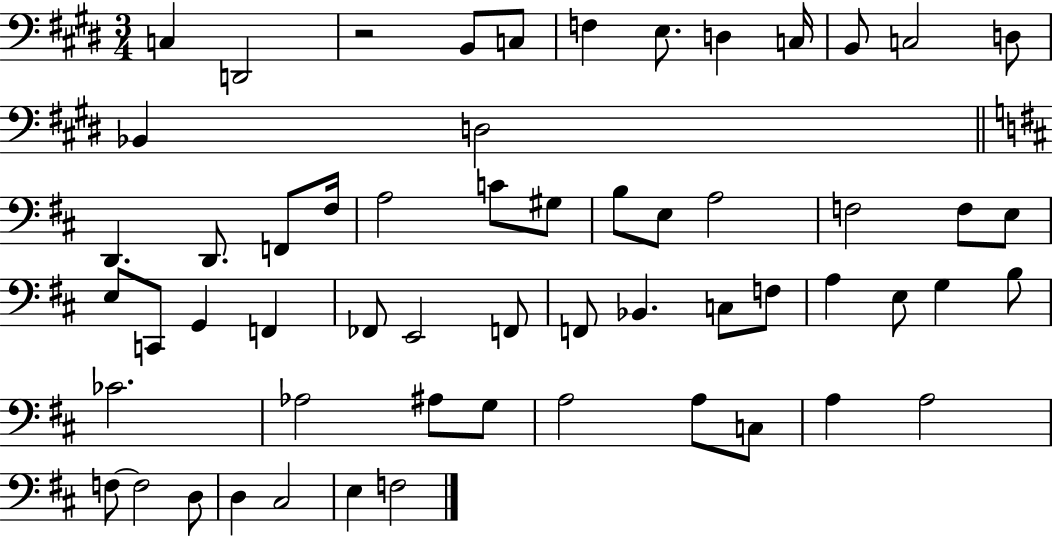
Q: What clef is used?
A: bass